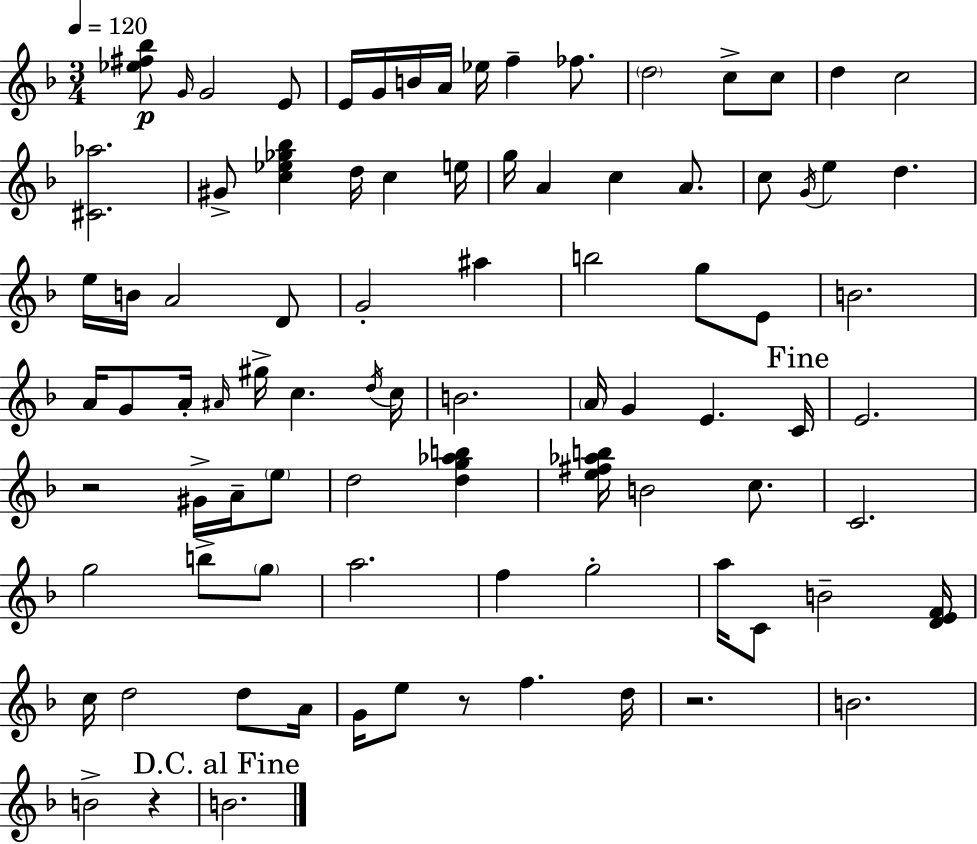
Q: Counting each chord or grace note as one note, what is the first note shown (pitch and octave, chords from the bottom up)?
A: [Eb5,F#5,Bb5]